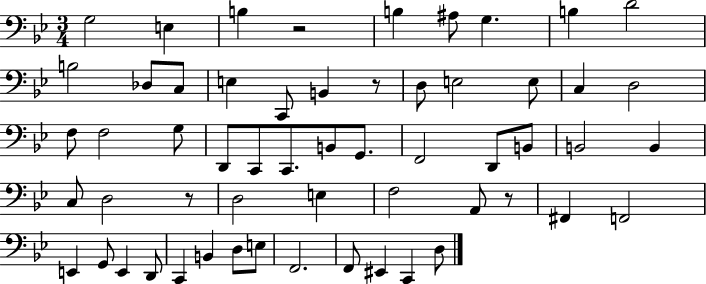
G3/h E3/q B3/q R/h B3/q A#3/e G3/q. B3/q D4/h B3/h Db3/e C3/e E3/q C2/e B2/q R/e D3/e E3/h E3/e C3/q D3/h F3/e F3/h G3/e D2/e C2/e C2/e. B2/e G2/e. F2/h D2/e B2/e B2/h B2/q C3/e D3/h R/e D3/h E3/q F3/h A2/e R/e F#2/q F2/h E2/q G2/e E2/q D2/e C2/q B2/q D3/e E3/e F2/h. F2/e E#2/q C2/q D3/e